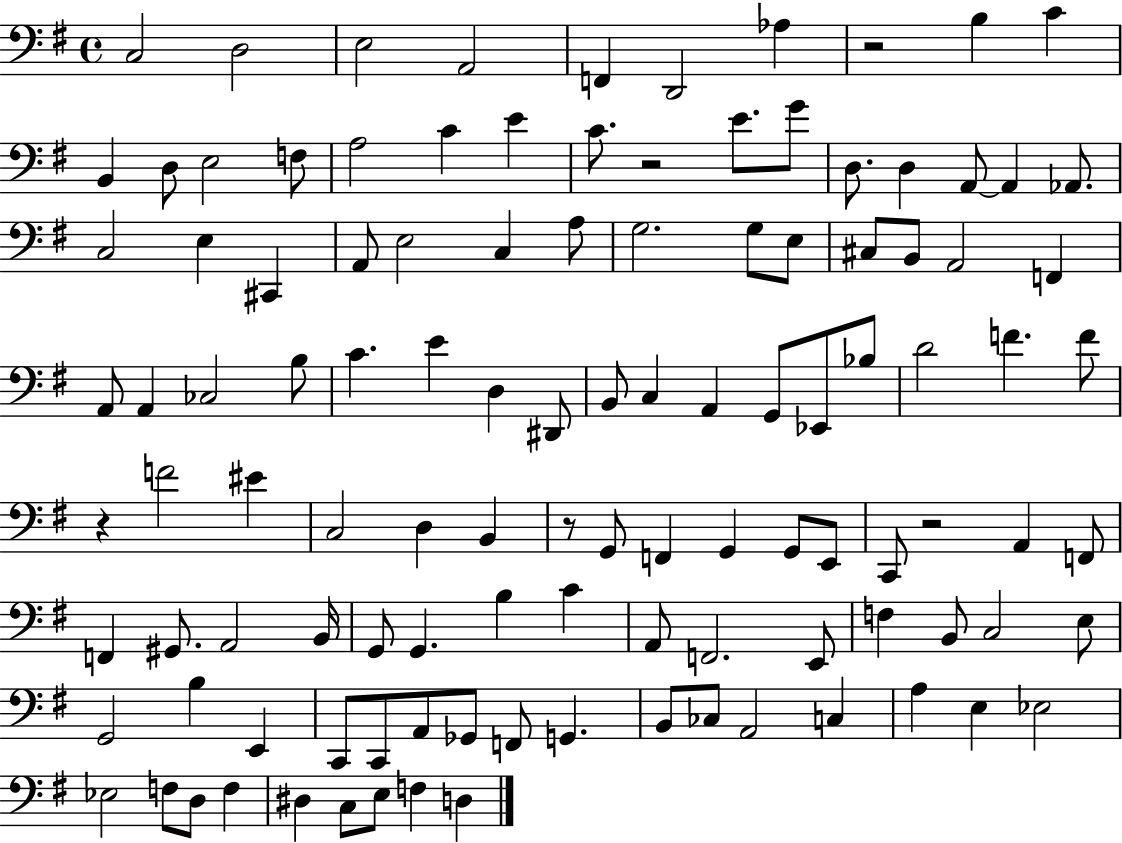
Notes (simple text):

C3/h D3/h E3/h A2/h F2/q D2/h Ab3/q R/h B3/q C4/q B2/q D3/e E3/h F3/e A3/h C4/q E4/q C4/e. R/h E4/e. G4/e D3/e. D3/q A2/e A2/q Ab2/e. C3/h E3/q C#2/q A2/e E3/h C3/q A3/e G3/h. G3/e E3/e C#3/e B2/e A2/h F2/q A2/e A2/q Cb3/h B3/e C4/q. E4/q D3/q D#2/e B2/e C3/q A2/q G2/e Eb2/e Bb3/e D4/h F4/q. F4/e R/q F4/h E#4/q C3/h D3/q B2/q R/e G2/e F2/q G2/q G2/e E2/e C2/e R/h A2/q F2/e F2/q G#2/e. A2/h B2/s G2/e G2/q. B3/q C4/q A2/e F2/h. E2/e F3/q B2/e C3/h E3/e G2/h B3/q E2/q C2/e C2/e A2/e Gb2/e F2/e G2/q. B2/e Cb3/e A2/h C3/q A3/q E3/q Eb3/h Eb3/h F3/e D3/e F3/q D#3/q C3/e E3/e F3/q D3/q